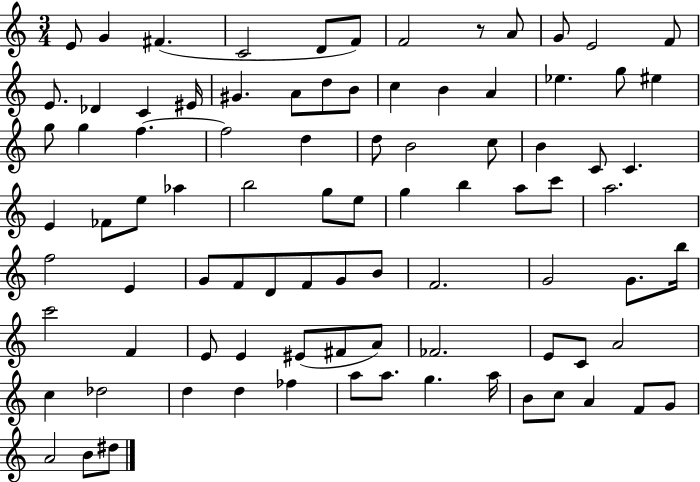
E4/e G4/q F#4/q. C4/h D4/e F4/e F4/h R/e A4/e G4/e E4/h F4/e E4/e. Db4/q C4/q E#4/s G#4/q. A4/e D5/e B4/e C5/q B4/q A4/q Eb5/q. G5/e E#5/q G5/e G5/q F5/q. F5/h D5/q D5/e B4/h C5/e B4/q C4/e C4/q. E4/q Fb4/e E5/e Ab5/q B5/h G5/e E5/e G5/q B5/q A5/e C6/e A5/h. F5/h E4/q G4/e F4/e D4/e F4/e G4/e B4/e F4/h. G4/h G4/e. B5/s C6/h F4/q E4/e E4/q E#4/e F#4/e A4/e Fb4/h. E4/e C4/e A4/h C5/q Db5/h D5/q D5/q Fb5/q A5/e A5/e. G5/q. A5/s B4/e C5/e A4/q F4/e G4/e A4/h B4/e D#5/e